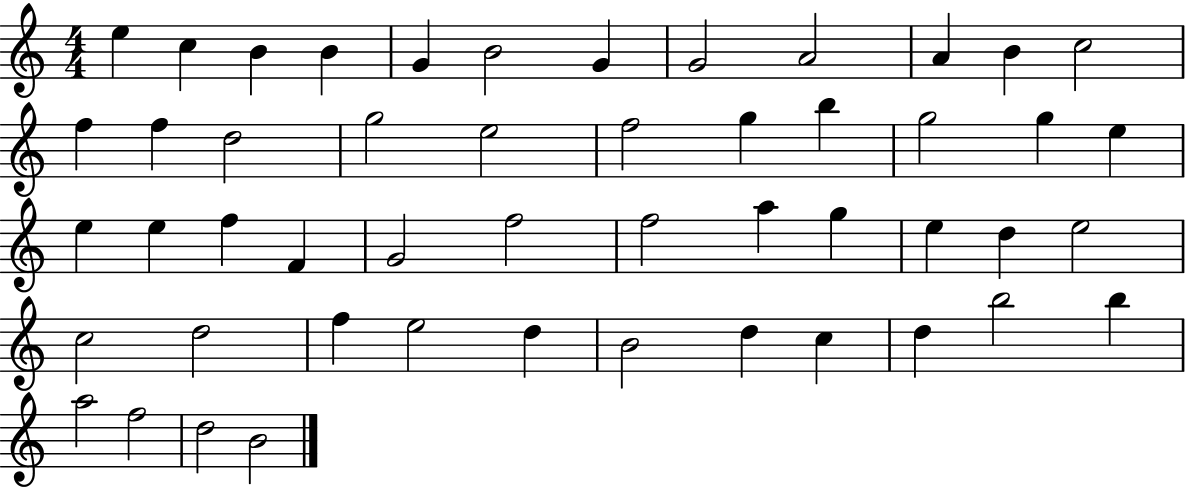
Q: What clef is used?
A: treble